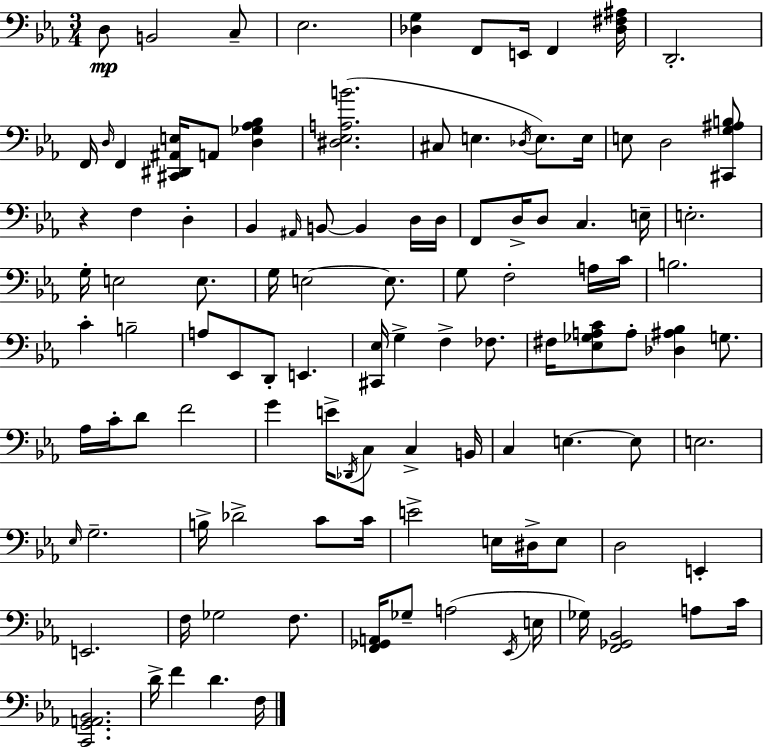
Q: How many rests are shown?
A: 1